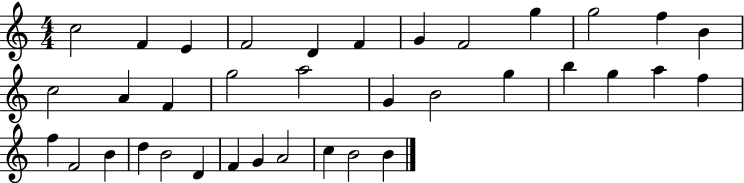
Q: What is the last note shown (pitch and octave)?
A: B4